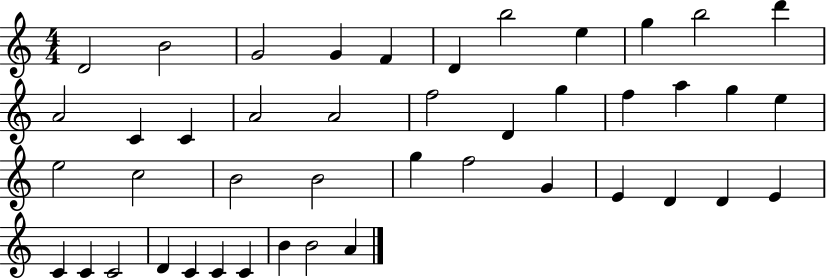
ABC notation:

X:1
T:
M:4/4
L:1/8
K:C
D4 B4 | G4 G2 F2 | D2 b4 e2 | g2 b4 d'2 |
A4 C2 C2 | A4 A4 | f4 D2 g2 | f2 a2 g2 e2 |
e4 c4 | B4 B4 | g2 f4 G2 | E2 D2 D2 E2 |
C2 C2 C4 | D2 C2 C2 C2 | B2 B4 A2 |]